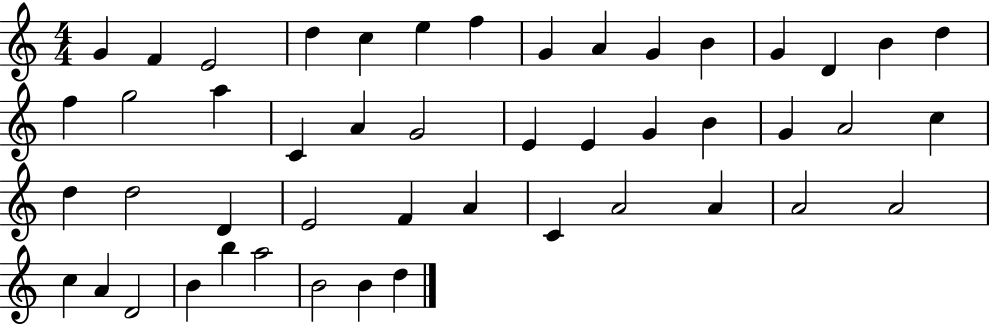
{
  \clef treble
  \numericTimeSignature
  \time 4/4
  \key c \major
  g'4 f'4 e'2 | d''4 c''4 e''4 f''4 | g'4 a'4 g'4 b'4 | g'4 d'4 b'4 d''4 | \break f''4 g''2 a''4 | c'4 a'4 g'2 | e'4 e'4 g'4 b'4 | g'4 a'2 c''4 | \break d''4 d''2 d'4 | e'2 f'4 a'4 | c'4 a'2 a'4 | a'2 a'2 | \break c''4 a'4 d'2 | b'4 b''4 a''2 | b'2 b'4 d''4 | \bar "|."
}